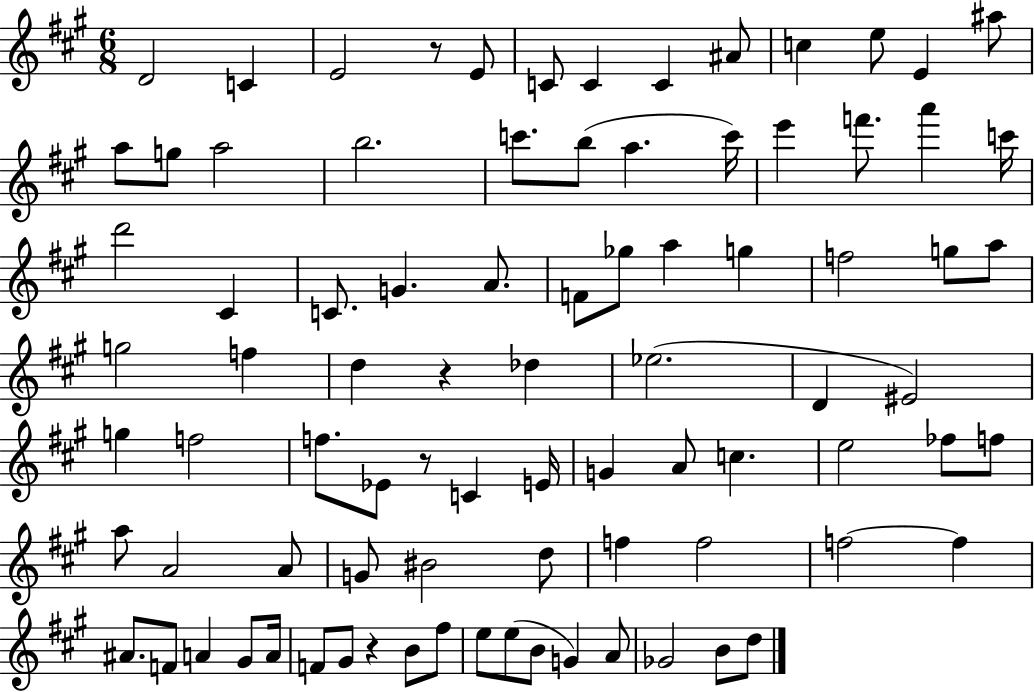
D4/h C4/q E4/h R/e E4/e C4/e C4/q C4/q A#4/e C5/q E5/e E4/q A#5/e A5/e G5/e A5/h B5/h. C6/e. B5/e A5/q. C6/s E6/q F6/e. A6/q C6/s D6/h C#4/q C4/e. G4/q. A4/e. F4/e Gb5/e A5/q G5/q F5/h G5/e A5/e G5/h F5/q D5/q R/q Db5/q Eb5/h. D4/q E#4/h G5/q F5/h F5/e. Eb4/e R/e C4/q E4/s G4/q A4/e C5/q. E5/h Fb5/e F5/e A5/e A4/h A4/e G4/e B#4/h D5/e F5/q F5/h F5/h F5/q A#4/e. F4/e A4/q G#4/e A4/s F4/e G#4/e R/q B4/e F#5/e E5/e E5/e B4/e G4/q A4/e Gb4/h B4/e D5/e